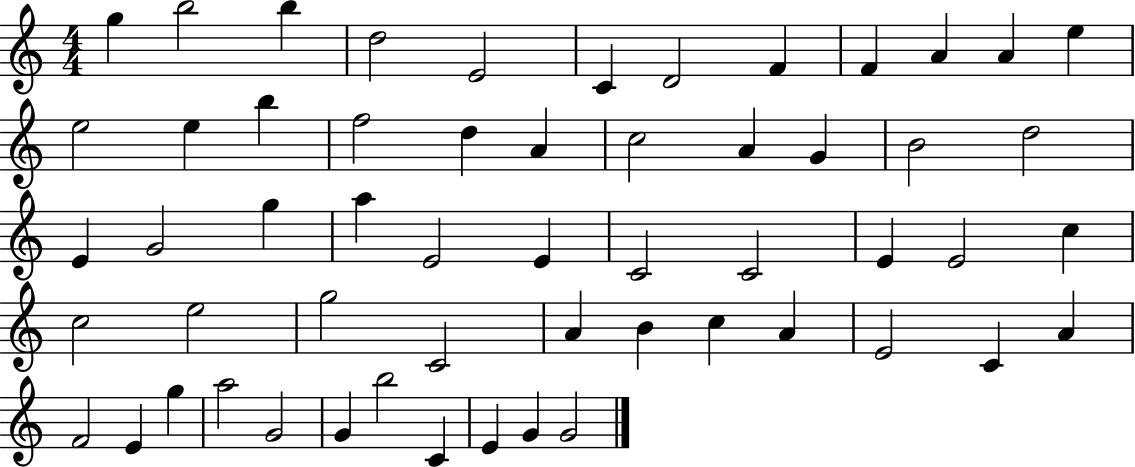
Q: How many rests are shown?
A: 0